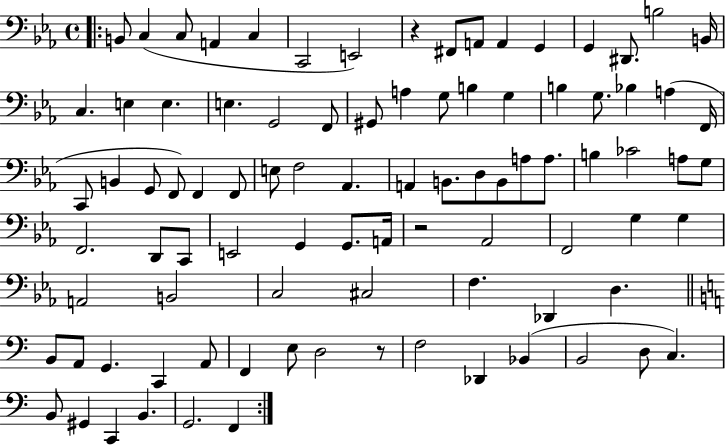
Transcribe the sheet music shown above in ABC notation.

X:1
T:
M:C
L:1/8
K:Eb clef=bass
|: =B,, (C,2 C, =A,,2 C,2 | C,,4 =E,,4) | z2 ^F,, =A,, =A,,2 G,,2 | G,,2 ^D,,3/2 =B,4 =B,,/2 |
C,3 =E,2 =E,3 | =E,3 G,,4 F,, | ^G,, =A,2 =G, =B,2 =G,2 | =B,2 G,3/2 _B,2 (=A,2 F,,/2 |
C,, =B,,2 G,, F,,) F,,2 F,, | =E, F,4 A,,3 | =A,,2 =B,,3/2 D, =B,, =A, =A,3/2 | =B,2 _C4 =A, G, |
F,,6 D,, C,, | =E,,4 G,,2 G,,3/2 =A,,/2 | z4 A,,4 | F,,4 G,2 G,2 |
=A,,4 =B,,4 | C,4 ^C,4 | F,3 _D,,2 =D,3 ||
K:C clef=bass
B,, A,, G,,3 C,,2 A,, | F,,2 E, D,4 z | F,4 _D,,2 (_B,,2 | B,,4 D, C,3) |
B,, ^G,,2 C,,2 B,,3 | G,,6 F,,2 :|